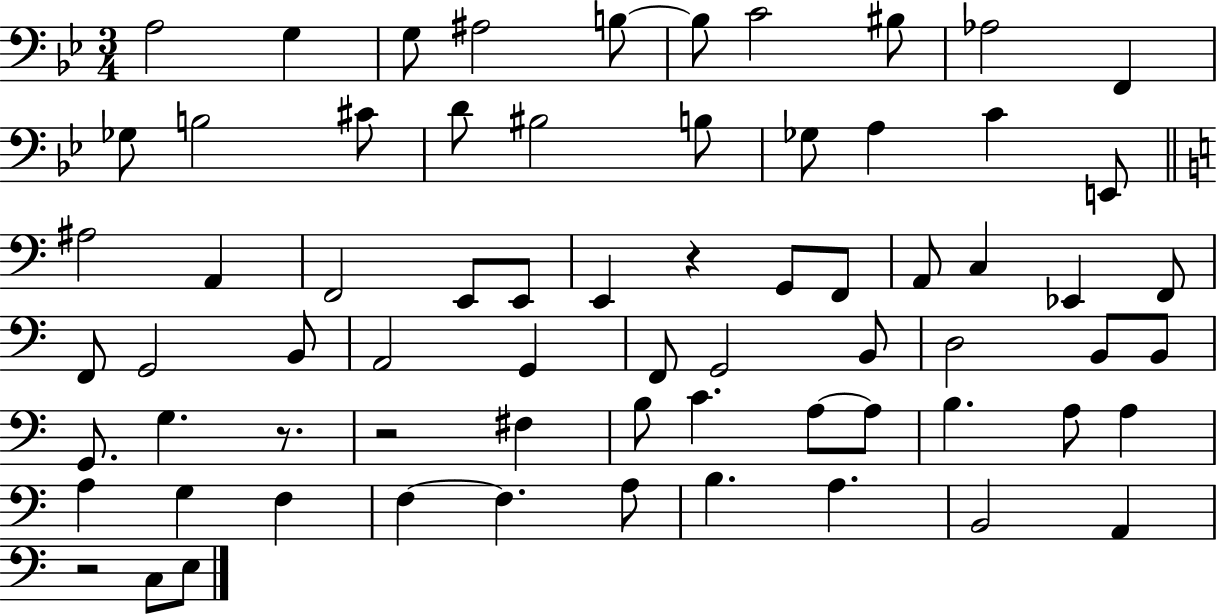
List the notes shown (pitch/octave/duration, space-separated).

A3/h G3/q G3/e A#3/h B3/e B3/e C4/h B#3/e Ab3/h F2/q Gb3/e B3/h C#4/e D4/e B#3/h B3/e Gb3/e A3/q C4/q E2/e A#3/h A2/q F2/h E2/e E2/e E2/q R/q G2/e F2/e A2/e C3/q Eb2/q F2/e F2/e G2/h B2/e A2/h G2/q F2/e G2/h B2/e D3/h B2/e B2/e G2/e. G3/q. R/e. R/h F#3/q B3/e C4/q. A3/e A3/e B3/q. A3/e A3/q A3/q G3/q F3/q F3/q F3/q. A3/e B3/q. A3/q. B2/h A2/q R/h C3/e E3/e